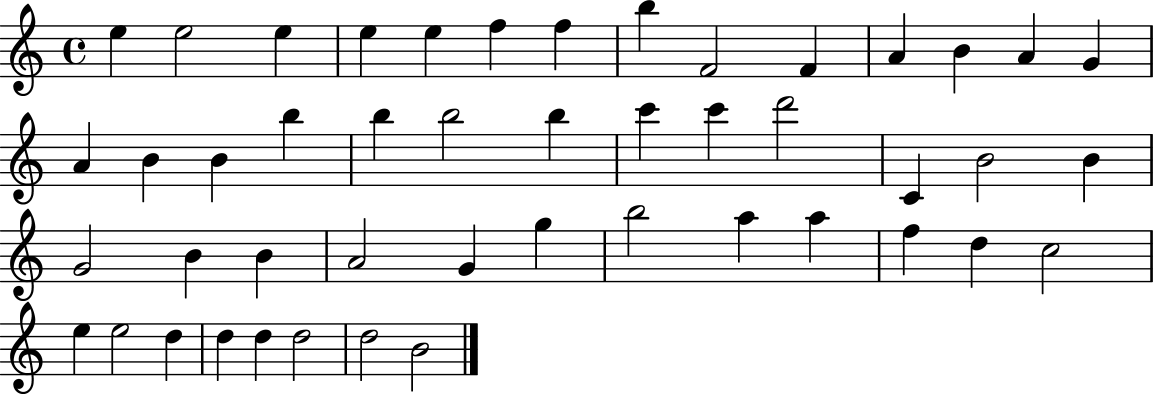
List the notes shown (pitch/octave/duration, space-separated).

E5/q E5/h E5/q E5/q E5/q F5/q F5/q B5/q F4/h F4/q A4/q B4/q A4/q G4/q A4/q B4/q B4/q B5/q B5/q B5/h B5/q C6/q C6/q D6/h C4/q B4/h B4/q G4/h B4/q B4/q A4/h G4/q G5/q B5/h A5/q A5/q F5/q D5/q C5/h E5/q E5/h D5/q D5/q D5/q D5/h D5/h B4/h